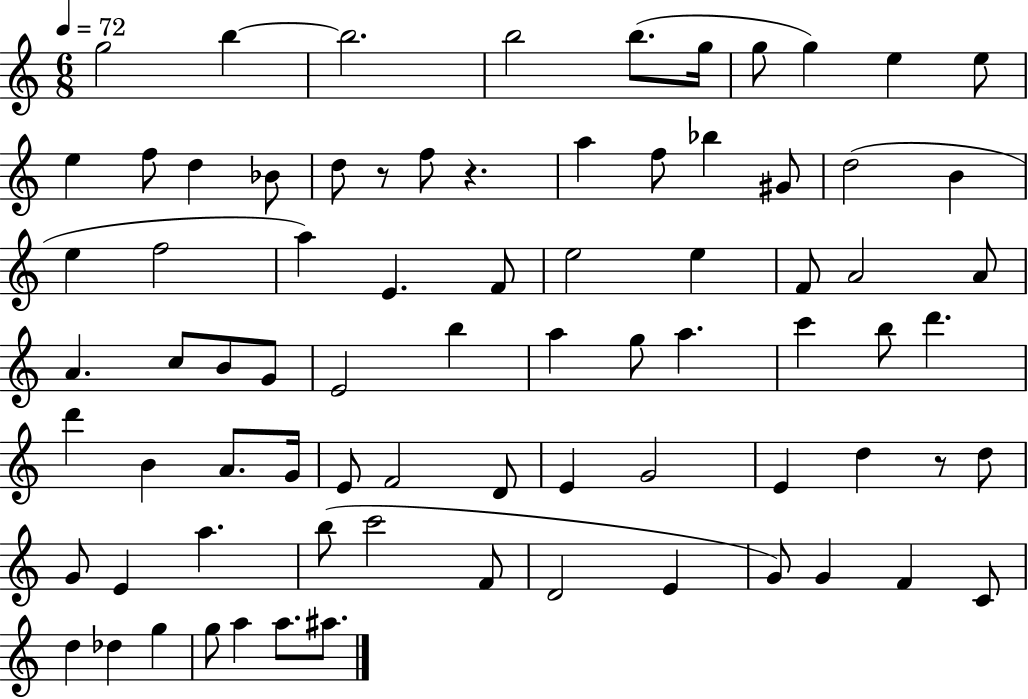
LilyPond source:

{
  \clef treble
  \numericTimeSignature
  \time 6/8
  \key c \major
  \tempo 4 = 72
  g''2 b''4~ | b''2. | b''2 b''8.( g''16 | g''8 g''4) e''4 e''8 | \break e''4 f''8 d''4 bes'8 | d''8 r8 f''8 r4. | a''4 f''8 bes''4 gis'8 | d''2( b'4 | \break e''4 f''2 | a''4) e'4. f'8 | e''2 e''4 | f'8 a'2 a'8 | \break a'4. c''8 b'8 g'8 | e'2 b''4 | a''4 g''8 a''4. | c'''4 b''8 d'''4. | \break d'''4 b'4 a'8. g'16 | e'8 f'2 d'8 | e'4 g'2 | e'4 d''4 r8 d''8 | \break g'8 e'4 a''4. | b''8( c'''2 f'8 | d'2 e'4 | g'8) g'4 f'4 c'8 | \break d''4 des''4 g''4 | g''8 a''4 a''8. ais''8. | \bar "|."
}